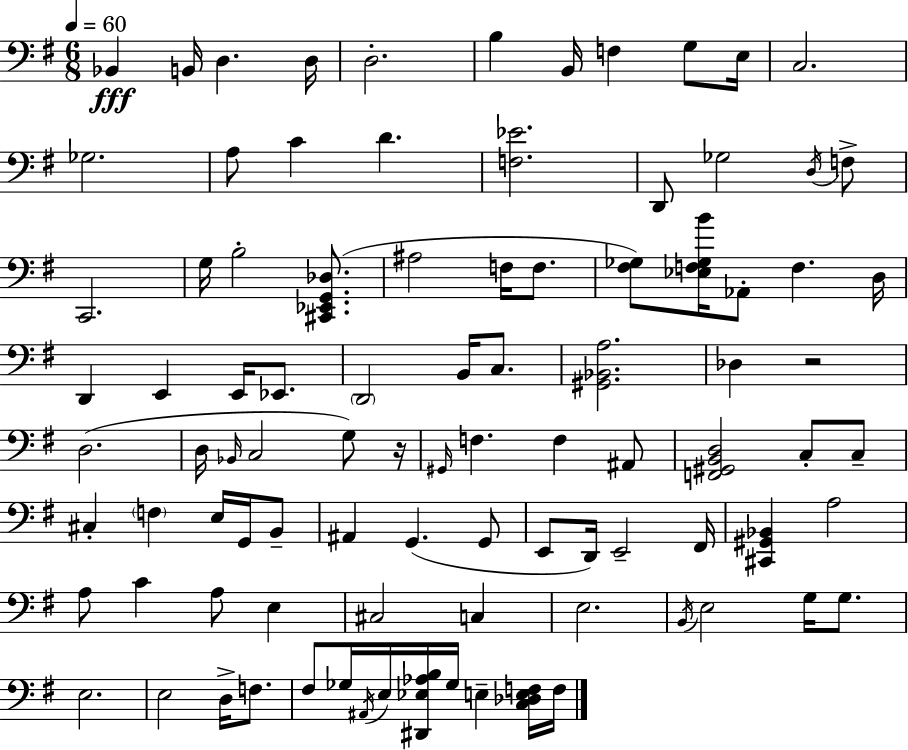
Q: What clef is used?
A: bass